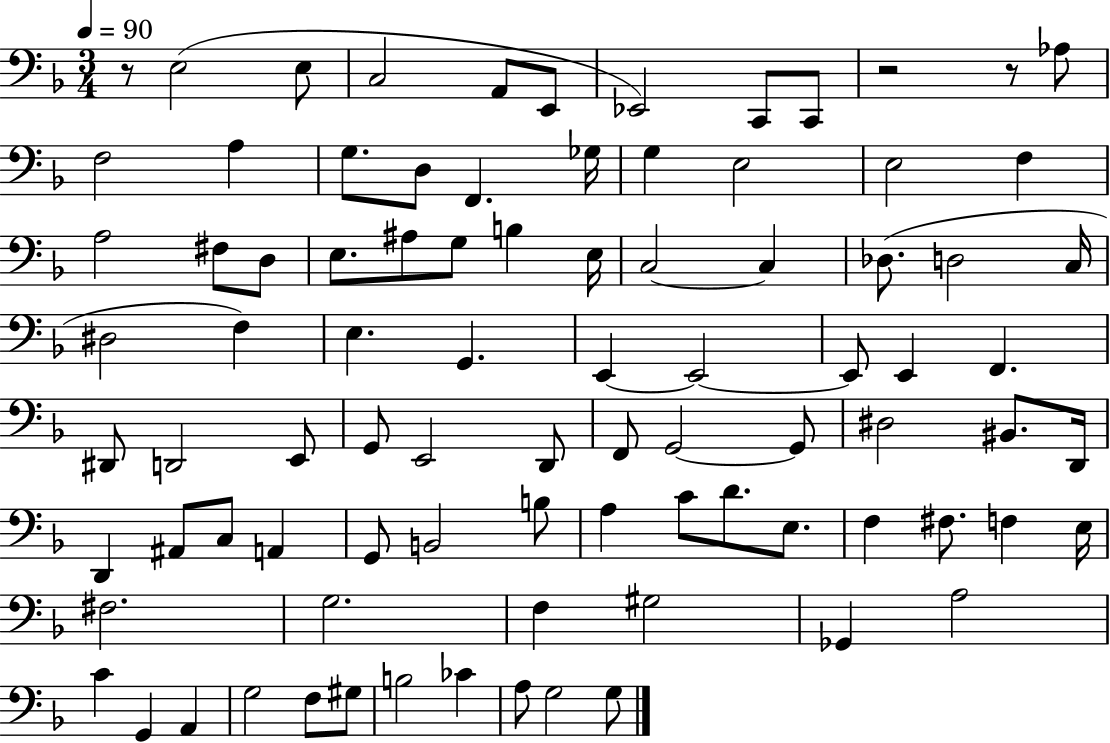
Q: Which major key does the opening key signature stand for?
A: F major